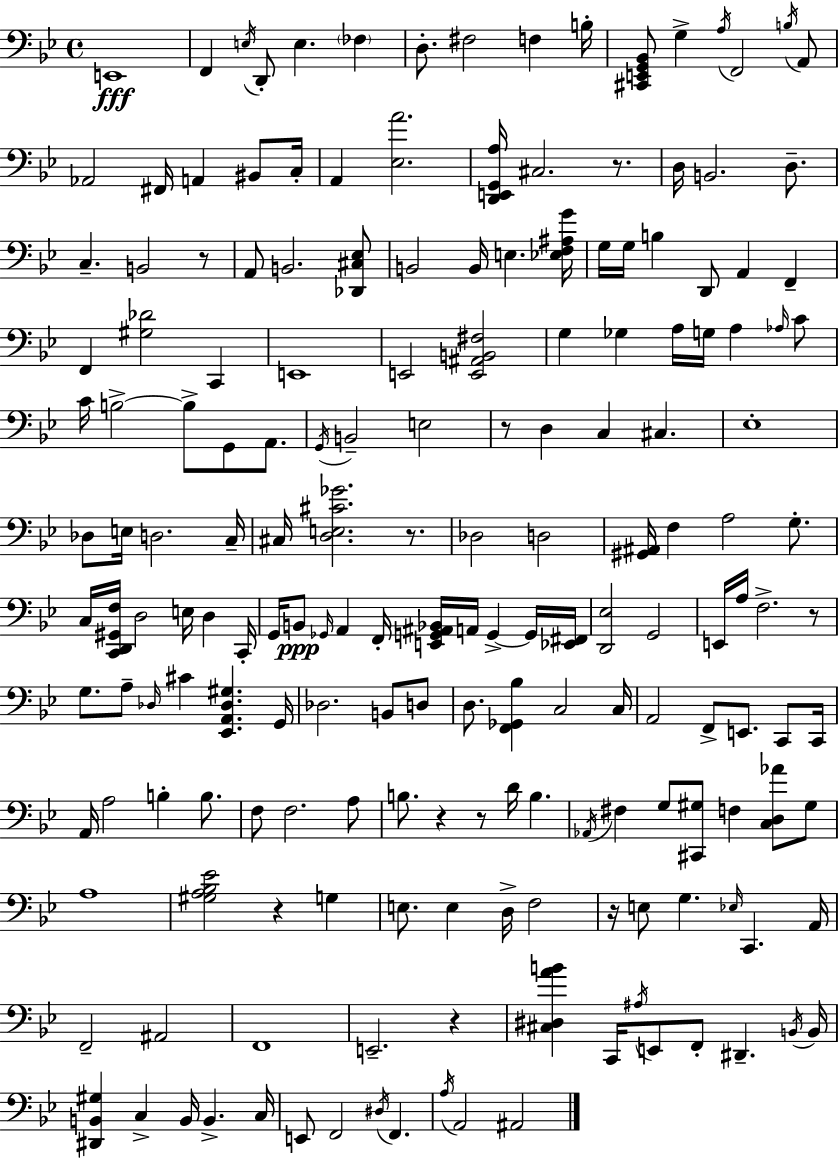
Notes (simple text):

E2/w F2/q {E3/s} D2/e E3/q. Fb3/q D3/e. F#3/h F3/q B3/s [C#2,E2,G2,Bb2]/e G3/q {A3/s} F2/h {B3/s} A2/e Ab2/h F#2/s A2/q B#2/e C3/s A2/q [Eb3,A4]/h. [D2,E2,G2,A3]/s C#3/h. R/e. D3/s B2/h. D3/e. C3/q. B2/h R/e A2/e B2/h. [Db2,C#3,Eb3]/e B2/h B2/s E3/q. [Eb3,F3,A#3,G4]/s G3/s G3/s B3/q D2/e A2/q F2/q F2/q [G#3,Db4]/h C2/q E2/w E2/h [E2,A#2,B2,F#3]/h G3/q Gb3/q A3/s G3/s A3/q {Ab3/s} C4/e C4/s B3/h B3/e G2/e A2/e. {G2/s} B2/h E3/h R/e D3/q C3/q C#3/q. Eb3/w Db3/e E3/s D3/h. C3/s C#3/s [D3,E3,C#4,Gb4]/h. R/e. Db3/h D3/h [G#2,A#2]/s F3/q A3/h G3/e. C3/s [C2,D2,G#2,F3]/s D3/h E3/s D3/q C2/s G2/s B2/e {Gb2/s} A2/q F2/s [E2,G2,A#2,Bb2]/s A2/s G2/q G2/s [Eb2,F#2]/s [D2,Eb3]/h G2/h E2/s A3/s F3/h. R/e G3/e. A3/e {Db3/s} C#4/q [Eb2,A2,Db3,G#3]/q. G2/s Db3/h. B2/e D3/e D3/e. [F2,Gb2,Bb3]/q C3/h C3/s A2/h F2/e E2/e. C2/e C2/s A2/s A3/h B3/q B3/e. F3/e F3/h. A3/e B3/e. R/q R/e D4/s B3/q. {Ab2/s} F#3/q G3/e [C#2,G#3]/e F3/q [C3,D3,Ab4]/e G#3/e A3/w [G#3,A3,Bb3,Eb4]/h R/q G3/q E3/e. E3/q D3/s F3/h R/s E3/e G3/q. {Eb3/s} C2/q. A2/s F2/h A#2/h F2/w E2/h. R/q [C#3,D#3,A4,B4]/q C2/s {A#3/s} E2/e F2/e D#2/q. {B2/s} B2/s [D#2,B2,G#3]/q C3/q B2/s B2/q. C3/s E2/e F2/h {D#3/s} F2/q. {A3/s} A2/h A#2/h